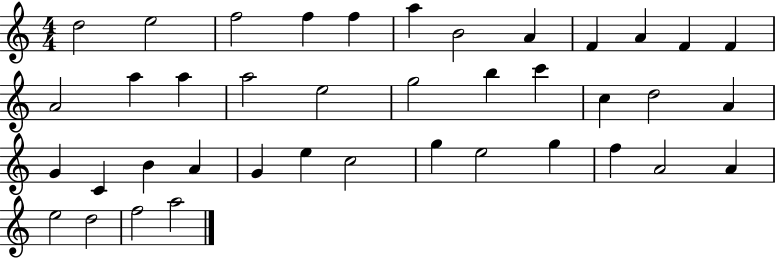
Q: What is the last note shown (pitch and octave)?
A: A5